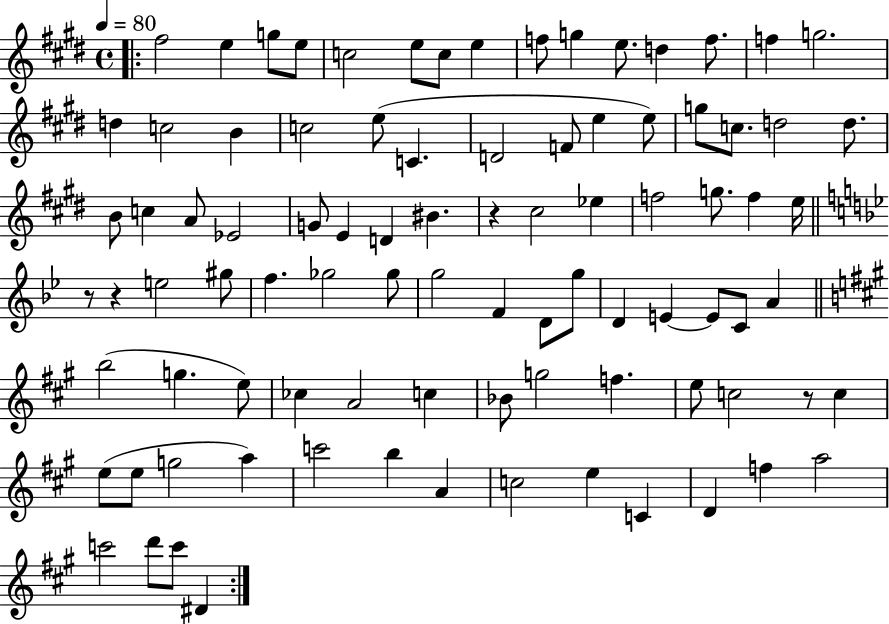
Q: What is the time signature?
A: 4/4